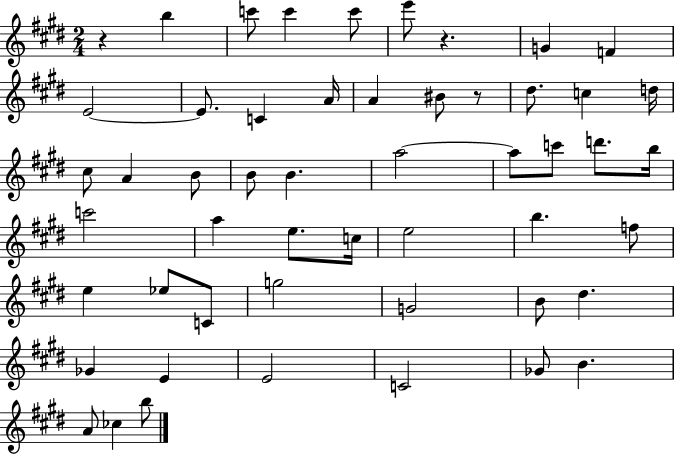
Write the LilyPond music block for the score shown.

{
  \clef treble
  \numericTimeSignature
  \time 2/4
  \key e \major
  r4 b''4 | c'''8 c'''4 c'''8 | e'''8 r4. | g'4 f'4 | \break e'2~ | e'8. c'4 a'16 | a'4 bis'8 r8 | dis''8. c''4 d''16 | \break cis''8 a'4 b'8 | b'8 b'4. | a''2~ | a''8 c'''8 d'''8. b''16 | \break c'''2 | a''4 e''8. c''16 | e''2 | b''4. f''8 | \break e''4 ees''8 c'8 | g''2 | g'2 | b'8 dis''4. | \break ges'4 e'4 | e'2 | c'2 | ges'8 b'4. | \break a'8 ces''4 b''8 | \bar "|."
}